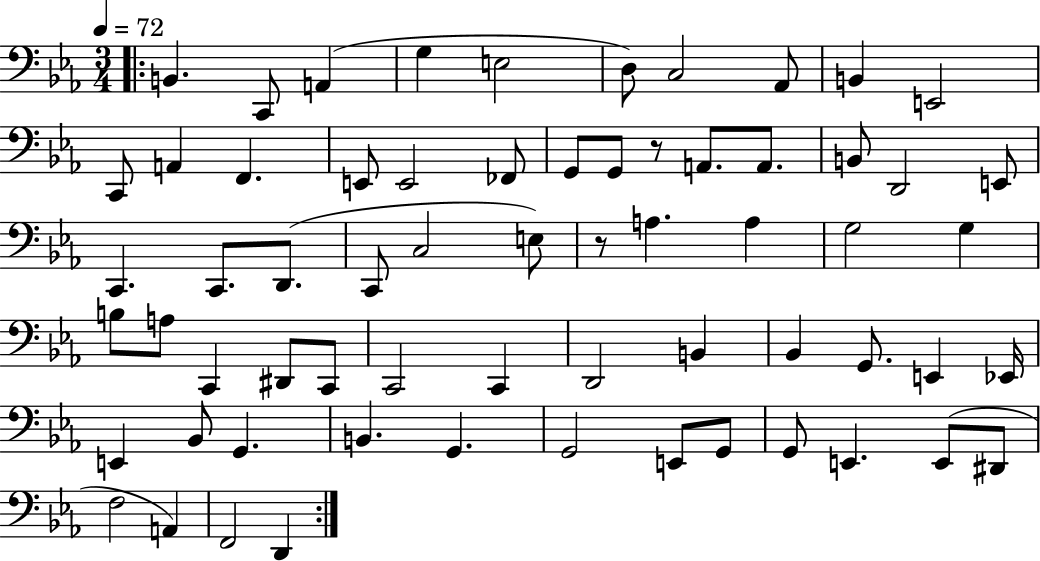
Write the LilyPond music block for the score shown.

{
  \clef bass
  \numericTimeSignature
  \time 3/4
  \key ees \major
  \tempo 4 = 72
  \repeat volta 2 { \bar ".|:" b,4. c,8 a,4( | g4 e2 | d8) c2 aes,8 | b,4 e,2 | \break c,8 a,4 f,4. | e,8 e,2 fes,8 | g,8 g,8 r8 a,8. a,8. | b,8 d,2 e,8 | \break c,4. c,8. d,8.( | c,8 c2 e8) | r8 a4. a4 | g2 g4 | \break b8 a8 c,4 dis,8 c,8 | c,2 c,4 | d,2 b,4 | bes,4 g,8. e,4 ees,16 | \break e,4 bes,8 g,4. | b,4. g,4. | g,2 e,8 g,8 | g,8 e,4. e,8( dis,8 | \break f2 a,4) | f,2 d,4 | }
}